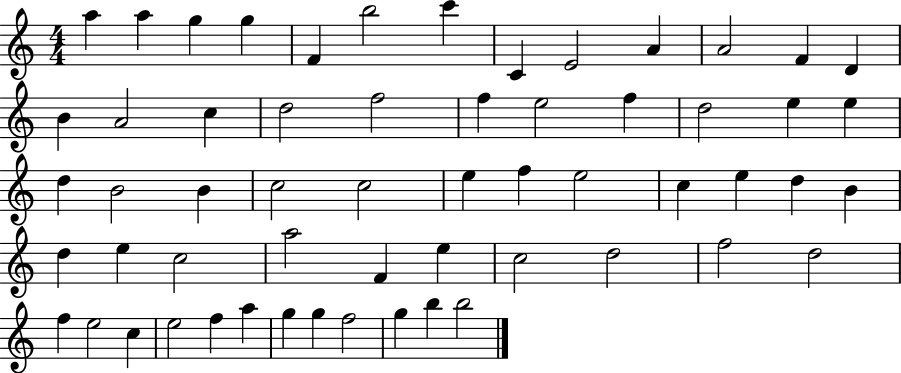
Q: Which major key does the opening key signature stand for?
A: C major